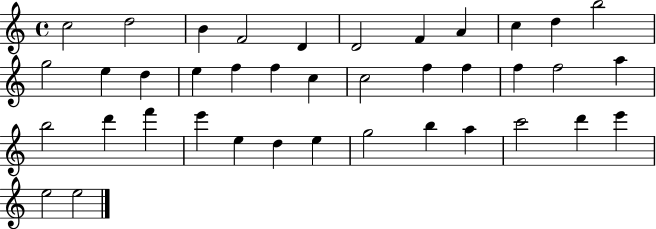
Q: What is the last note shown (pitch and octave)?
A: E5